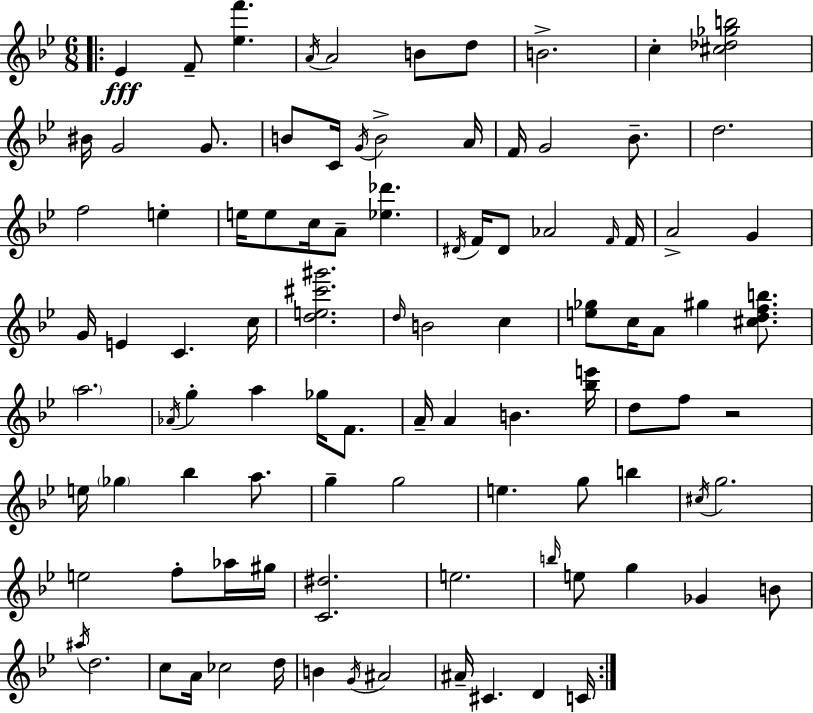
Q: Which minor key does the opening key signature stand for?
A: G minor